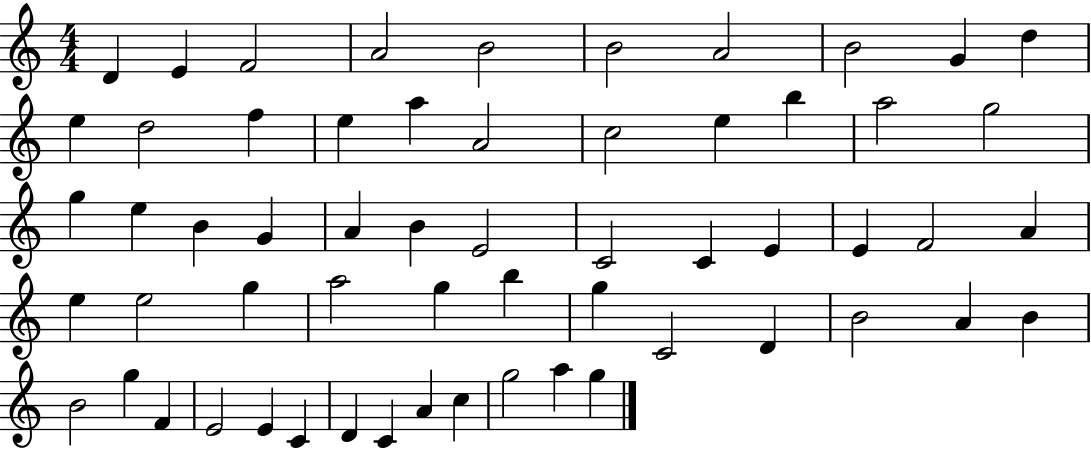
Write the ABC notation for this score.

X:1
T:
M:4/4
L:1/8
K:C
D2 E2 F4 | A4 B4 | B4 A4 | B4 G2 d2 |
e2 d4 f2 | e2 a2 A4 | c4 e2 b2 | a4 g4 |
g2 e2 B2 G2 | A2 B2 E4 | C4 C2 E2 | E2 F4 A2 |
e2 e4 g2 | a4 g2 b2 | g2 C4 D2 | B4 A2 B2 |
B4 g2 F2 | E4 E2 C2 | D2 C2 A2 c2 | g4 a2 g2 |]